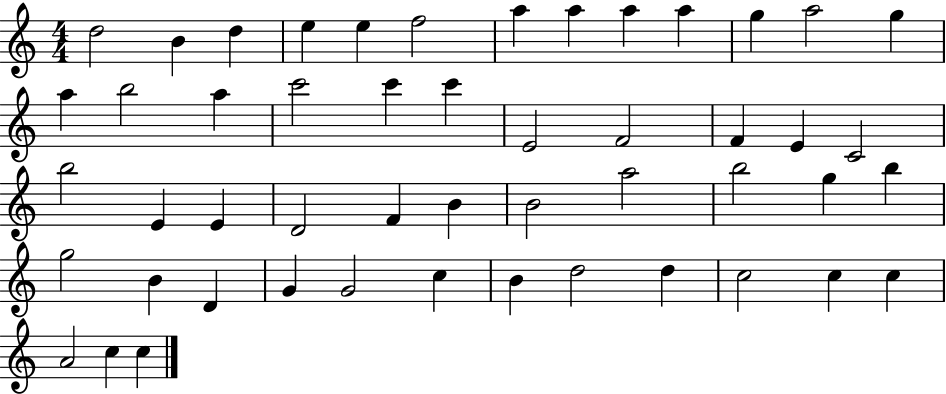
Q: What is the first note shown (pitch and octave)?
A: D5